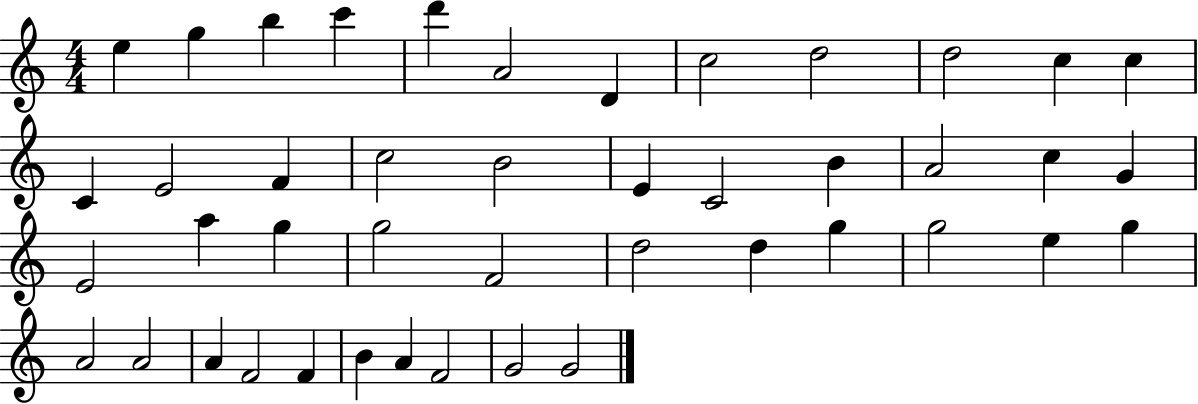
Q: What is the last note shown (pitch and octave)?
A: G4